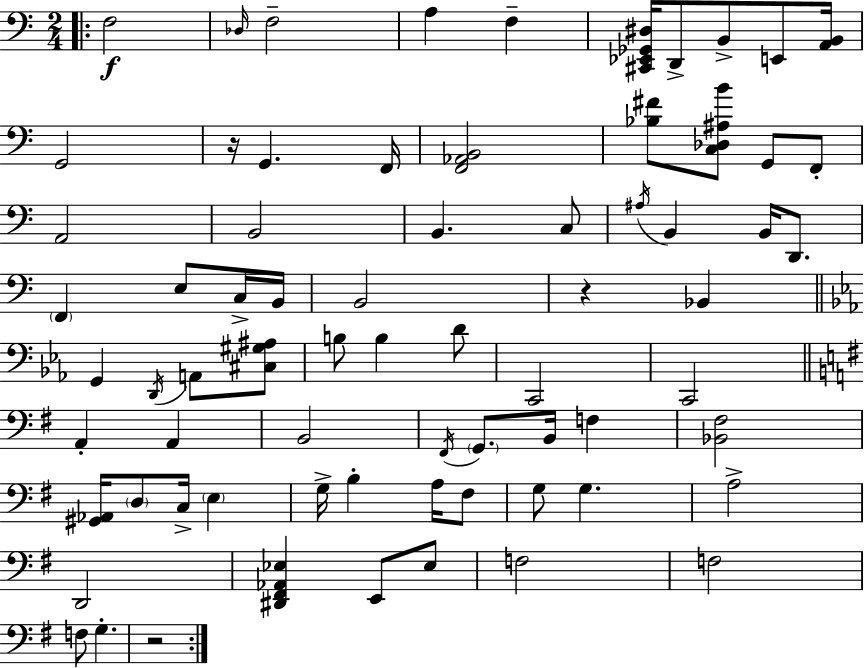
F3/h {Db3/s} F3/h A3/q F3/q [C#2,Eb2,Gb2,D#3]/s D2/e B2/e E2/e [A2,B2]/s G2/h R/s G2/q. F2/s [F2,Ab2,B2]/h [Bb3,F#4]/e [C3,Db3,A#3,B4]/e G2/e F2/e A2/h B2/h B2/q. C3/e {A#3/s} B2/q B2/s D2/e. F2/q E3/e C3/s B2/s B2/h R/q Bb2/q G2/q {D2/s} A2/e [C#3,G#3,A#3]/e B3/e B3/q D4/e C2/h C2/h A2/q A2/q B2/h {F#2/s} G2/e. B2/s F3/q [Bb2,F#3]/h [G#2,Ab2]/s D3/e C3/s E3/q G3/s B3/q A3/s F#3/e G3/e G3/q. A3/h D2/h [D#2,F#2,Ab2,Eb3]/q E2/e Eb3/e F3/h F3/h F3/e G3/q. R/h